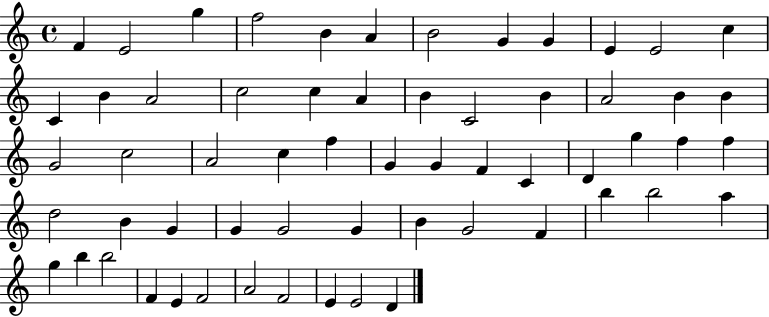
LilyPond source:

{
  \clef treble
  \time 4/4
  \defaultTimeSignature
  \key c \major
  f'4 e'2 g''4 | f''2 b'4 a'4 | b'2 g'4 g'4 | e'4 e'2 c''4 | \break c'4 b'4 a'2 | c''2 c''4 a'4 | b'4 c'2 b'4 | a'2 b'4 b'4 | \break g'2 c''2 | a'2 c''4 f''4 | g'4 g'4 f'4 c'4 | d'4 g''4 f''4 f''4 | \break d''2 b'4 g'4 | g'4 g'2 g'4 | b'4 g'2 f'4 | b''4 b''2 a''4 | \break g''4 b''4 b''2 | f'4 e'4 f'2 | a'2 f'2 | e'4 e'2 d'4 | \break \bar "|."
}